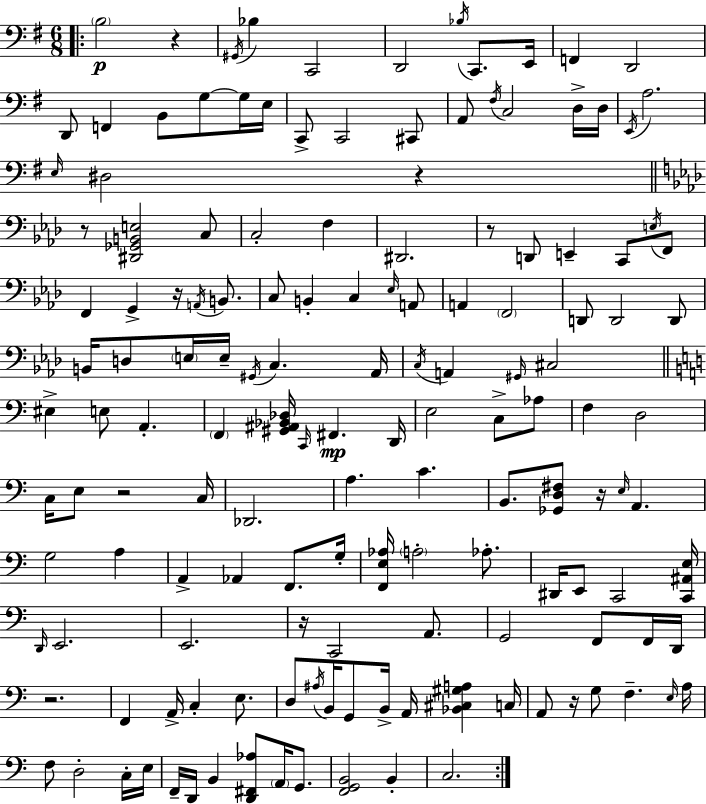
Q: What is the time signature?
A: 6/8